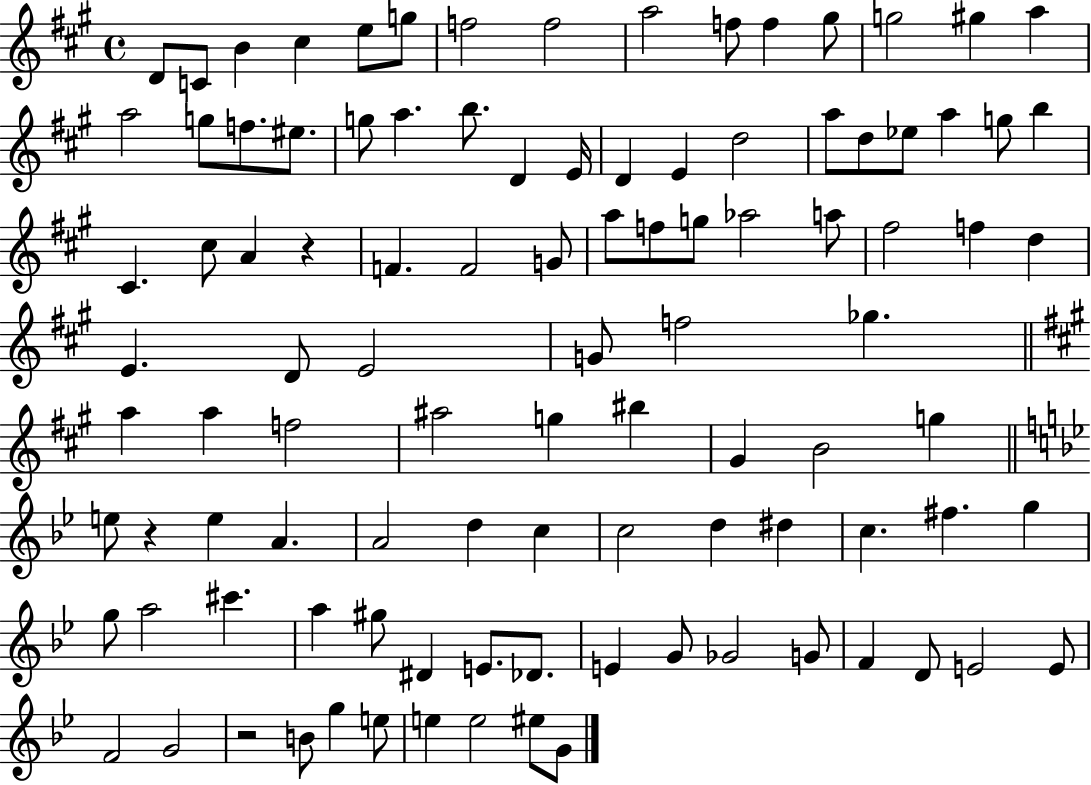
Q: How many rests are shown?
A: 3